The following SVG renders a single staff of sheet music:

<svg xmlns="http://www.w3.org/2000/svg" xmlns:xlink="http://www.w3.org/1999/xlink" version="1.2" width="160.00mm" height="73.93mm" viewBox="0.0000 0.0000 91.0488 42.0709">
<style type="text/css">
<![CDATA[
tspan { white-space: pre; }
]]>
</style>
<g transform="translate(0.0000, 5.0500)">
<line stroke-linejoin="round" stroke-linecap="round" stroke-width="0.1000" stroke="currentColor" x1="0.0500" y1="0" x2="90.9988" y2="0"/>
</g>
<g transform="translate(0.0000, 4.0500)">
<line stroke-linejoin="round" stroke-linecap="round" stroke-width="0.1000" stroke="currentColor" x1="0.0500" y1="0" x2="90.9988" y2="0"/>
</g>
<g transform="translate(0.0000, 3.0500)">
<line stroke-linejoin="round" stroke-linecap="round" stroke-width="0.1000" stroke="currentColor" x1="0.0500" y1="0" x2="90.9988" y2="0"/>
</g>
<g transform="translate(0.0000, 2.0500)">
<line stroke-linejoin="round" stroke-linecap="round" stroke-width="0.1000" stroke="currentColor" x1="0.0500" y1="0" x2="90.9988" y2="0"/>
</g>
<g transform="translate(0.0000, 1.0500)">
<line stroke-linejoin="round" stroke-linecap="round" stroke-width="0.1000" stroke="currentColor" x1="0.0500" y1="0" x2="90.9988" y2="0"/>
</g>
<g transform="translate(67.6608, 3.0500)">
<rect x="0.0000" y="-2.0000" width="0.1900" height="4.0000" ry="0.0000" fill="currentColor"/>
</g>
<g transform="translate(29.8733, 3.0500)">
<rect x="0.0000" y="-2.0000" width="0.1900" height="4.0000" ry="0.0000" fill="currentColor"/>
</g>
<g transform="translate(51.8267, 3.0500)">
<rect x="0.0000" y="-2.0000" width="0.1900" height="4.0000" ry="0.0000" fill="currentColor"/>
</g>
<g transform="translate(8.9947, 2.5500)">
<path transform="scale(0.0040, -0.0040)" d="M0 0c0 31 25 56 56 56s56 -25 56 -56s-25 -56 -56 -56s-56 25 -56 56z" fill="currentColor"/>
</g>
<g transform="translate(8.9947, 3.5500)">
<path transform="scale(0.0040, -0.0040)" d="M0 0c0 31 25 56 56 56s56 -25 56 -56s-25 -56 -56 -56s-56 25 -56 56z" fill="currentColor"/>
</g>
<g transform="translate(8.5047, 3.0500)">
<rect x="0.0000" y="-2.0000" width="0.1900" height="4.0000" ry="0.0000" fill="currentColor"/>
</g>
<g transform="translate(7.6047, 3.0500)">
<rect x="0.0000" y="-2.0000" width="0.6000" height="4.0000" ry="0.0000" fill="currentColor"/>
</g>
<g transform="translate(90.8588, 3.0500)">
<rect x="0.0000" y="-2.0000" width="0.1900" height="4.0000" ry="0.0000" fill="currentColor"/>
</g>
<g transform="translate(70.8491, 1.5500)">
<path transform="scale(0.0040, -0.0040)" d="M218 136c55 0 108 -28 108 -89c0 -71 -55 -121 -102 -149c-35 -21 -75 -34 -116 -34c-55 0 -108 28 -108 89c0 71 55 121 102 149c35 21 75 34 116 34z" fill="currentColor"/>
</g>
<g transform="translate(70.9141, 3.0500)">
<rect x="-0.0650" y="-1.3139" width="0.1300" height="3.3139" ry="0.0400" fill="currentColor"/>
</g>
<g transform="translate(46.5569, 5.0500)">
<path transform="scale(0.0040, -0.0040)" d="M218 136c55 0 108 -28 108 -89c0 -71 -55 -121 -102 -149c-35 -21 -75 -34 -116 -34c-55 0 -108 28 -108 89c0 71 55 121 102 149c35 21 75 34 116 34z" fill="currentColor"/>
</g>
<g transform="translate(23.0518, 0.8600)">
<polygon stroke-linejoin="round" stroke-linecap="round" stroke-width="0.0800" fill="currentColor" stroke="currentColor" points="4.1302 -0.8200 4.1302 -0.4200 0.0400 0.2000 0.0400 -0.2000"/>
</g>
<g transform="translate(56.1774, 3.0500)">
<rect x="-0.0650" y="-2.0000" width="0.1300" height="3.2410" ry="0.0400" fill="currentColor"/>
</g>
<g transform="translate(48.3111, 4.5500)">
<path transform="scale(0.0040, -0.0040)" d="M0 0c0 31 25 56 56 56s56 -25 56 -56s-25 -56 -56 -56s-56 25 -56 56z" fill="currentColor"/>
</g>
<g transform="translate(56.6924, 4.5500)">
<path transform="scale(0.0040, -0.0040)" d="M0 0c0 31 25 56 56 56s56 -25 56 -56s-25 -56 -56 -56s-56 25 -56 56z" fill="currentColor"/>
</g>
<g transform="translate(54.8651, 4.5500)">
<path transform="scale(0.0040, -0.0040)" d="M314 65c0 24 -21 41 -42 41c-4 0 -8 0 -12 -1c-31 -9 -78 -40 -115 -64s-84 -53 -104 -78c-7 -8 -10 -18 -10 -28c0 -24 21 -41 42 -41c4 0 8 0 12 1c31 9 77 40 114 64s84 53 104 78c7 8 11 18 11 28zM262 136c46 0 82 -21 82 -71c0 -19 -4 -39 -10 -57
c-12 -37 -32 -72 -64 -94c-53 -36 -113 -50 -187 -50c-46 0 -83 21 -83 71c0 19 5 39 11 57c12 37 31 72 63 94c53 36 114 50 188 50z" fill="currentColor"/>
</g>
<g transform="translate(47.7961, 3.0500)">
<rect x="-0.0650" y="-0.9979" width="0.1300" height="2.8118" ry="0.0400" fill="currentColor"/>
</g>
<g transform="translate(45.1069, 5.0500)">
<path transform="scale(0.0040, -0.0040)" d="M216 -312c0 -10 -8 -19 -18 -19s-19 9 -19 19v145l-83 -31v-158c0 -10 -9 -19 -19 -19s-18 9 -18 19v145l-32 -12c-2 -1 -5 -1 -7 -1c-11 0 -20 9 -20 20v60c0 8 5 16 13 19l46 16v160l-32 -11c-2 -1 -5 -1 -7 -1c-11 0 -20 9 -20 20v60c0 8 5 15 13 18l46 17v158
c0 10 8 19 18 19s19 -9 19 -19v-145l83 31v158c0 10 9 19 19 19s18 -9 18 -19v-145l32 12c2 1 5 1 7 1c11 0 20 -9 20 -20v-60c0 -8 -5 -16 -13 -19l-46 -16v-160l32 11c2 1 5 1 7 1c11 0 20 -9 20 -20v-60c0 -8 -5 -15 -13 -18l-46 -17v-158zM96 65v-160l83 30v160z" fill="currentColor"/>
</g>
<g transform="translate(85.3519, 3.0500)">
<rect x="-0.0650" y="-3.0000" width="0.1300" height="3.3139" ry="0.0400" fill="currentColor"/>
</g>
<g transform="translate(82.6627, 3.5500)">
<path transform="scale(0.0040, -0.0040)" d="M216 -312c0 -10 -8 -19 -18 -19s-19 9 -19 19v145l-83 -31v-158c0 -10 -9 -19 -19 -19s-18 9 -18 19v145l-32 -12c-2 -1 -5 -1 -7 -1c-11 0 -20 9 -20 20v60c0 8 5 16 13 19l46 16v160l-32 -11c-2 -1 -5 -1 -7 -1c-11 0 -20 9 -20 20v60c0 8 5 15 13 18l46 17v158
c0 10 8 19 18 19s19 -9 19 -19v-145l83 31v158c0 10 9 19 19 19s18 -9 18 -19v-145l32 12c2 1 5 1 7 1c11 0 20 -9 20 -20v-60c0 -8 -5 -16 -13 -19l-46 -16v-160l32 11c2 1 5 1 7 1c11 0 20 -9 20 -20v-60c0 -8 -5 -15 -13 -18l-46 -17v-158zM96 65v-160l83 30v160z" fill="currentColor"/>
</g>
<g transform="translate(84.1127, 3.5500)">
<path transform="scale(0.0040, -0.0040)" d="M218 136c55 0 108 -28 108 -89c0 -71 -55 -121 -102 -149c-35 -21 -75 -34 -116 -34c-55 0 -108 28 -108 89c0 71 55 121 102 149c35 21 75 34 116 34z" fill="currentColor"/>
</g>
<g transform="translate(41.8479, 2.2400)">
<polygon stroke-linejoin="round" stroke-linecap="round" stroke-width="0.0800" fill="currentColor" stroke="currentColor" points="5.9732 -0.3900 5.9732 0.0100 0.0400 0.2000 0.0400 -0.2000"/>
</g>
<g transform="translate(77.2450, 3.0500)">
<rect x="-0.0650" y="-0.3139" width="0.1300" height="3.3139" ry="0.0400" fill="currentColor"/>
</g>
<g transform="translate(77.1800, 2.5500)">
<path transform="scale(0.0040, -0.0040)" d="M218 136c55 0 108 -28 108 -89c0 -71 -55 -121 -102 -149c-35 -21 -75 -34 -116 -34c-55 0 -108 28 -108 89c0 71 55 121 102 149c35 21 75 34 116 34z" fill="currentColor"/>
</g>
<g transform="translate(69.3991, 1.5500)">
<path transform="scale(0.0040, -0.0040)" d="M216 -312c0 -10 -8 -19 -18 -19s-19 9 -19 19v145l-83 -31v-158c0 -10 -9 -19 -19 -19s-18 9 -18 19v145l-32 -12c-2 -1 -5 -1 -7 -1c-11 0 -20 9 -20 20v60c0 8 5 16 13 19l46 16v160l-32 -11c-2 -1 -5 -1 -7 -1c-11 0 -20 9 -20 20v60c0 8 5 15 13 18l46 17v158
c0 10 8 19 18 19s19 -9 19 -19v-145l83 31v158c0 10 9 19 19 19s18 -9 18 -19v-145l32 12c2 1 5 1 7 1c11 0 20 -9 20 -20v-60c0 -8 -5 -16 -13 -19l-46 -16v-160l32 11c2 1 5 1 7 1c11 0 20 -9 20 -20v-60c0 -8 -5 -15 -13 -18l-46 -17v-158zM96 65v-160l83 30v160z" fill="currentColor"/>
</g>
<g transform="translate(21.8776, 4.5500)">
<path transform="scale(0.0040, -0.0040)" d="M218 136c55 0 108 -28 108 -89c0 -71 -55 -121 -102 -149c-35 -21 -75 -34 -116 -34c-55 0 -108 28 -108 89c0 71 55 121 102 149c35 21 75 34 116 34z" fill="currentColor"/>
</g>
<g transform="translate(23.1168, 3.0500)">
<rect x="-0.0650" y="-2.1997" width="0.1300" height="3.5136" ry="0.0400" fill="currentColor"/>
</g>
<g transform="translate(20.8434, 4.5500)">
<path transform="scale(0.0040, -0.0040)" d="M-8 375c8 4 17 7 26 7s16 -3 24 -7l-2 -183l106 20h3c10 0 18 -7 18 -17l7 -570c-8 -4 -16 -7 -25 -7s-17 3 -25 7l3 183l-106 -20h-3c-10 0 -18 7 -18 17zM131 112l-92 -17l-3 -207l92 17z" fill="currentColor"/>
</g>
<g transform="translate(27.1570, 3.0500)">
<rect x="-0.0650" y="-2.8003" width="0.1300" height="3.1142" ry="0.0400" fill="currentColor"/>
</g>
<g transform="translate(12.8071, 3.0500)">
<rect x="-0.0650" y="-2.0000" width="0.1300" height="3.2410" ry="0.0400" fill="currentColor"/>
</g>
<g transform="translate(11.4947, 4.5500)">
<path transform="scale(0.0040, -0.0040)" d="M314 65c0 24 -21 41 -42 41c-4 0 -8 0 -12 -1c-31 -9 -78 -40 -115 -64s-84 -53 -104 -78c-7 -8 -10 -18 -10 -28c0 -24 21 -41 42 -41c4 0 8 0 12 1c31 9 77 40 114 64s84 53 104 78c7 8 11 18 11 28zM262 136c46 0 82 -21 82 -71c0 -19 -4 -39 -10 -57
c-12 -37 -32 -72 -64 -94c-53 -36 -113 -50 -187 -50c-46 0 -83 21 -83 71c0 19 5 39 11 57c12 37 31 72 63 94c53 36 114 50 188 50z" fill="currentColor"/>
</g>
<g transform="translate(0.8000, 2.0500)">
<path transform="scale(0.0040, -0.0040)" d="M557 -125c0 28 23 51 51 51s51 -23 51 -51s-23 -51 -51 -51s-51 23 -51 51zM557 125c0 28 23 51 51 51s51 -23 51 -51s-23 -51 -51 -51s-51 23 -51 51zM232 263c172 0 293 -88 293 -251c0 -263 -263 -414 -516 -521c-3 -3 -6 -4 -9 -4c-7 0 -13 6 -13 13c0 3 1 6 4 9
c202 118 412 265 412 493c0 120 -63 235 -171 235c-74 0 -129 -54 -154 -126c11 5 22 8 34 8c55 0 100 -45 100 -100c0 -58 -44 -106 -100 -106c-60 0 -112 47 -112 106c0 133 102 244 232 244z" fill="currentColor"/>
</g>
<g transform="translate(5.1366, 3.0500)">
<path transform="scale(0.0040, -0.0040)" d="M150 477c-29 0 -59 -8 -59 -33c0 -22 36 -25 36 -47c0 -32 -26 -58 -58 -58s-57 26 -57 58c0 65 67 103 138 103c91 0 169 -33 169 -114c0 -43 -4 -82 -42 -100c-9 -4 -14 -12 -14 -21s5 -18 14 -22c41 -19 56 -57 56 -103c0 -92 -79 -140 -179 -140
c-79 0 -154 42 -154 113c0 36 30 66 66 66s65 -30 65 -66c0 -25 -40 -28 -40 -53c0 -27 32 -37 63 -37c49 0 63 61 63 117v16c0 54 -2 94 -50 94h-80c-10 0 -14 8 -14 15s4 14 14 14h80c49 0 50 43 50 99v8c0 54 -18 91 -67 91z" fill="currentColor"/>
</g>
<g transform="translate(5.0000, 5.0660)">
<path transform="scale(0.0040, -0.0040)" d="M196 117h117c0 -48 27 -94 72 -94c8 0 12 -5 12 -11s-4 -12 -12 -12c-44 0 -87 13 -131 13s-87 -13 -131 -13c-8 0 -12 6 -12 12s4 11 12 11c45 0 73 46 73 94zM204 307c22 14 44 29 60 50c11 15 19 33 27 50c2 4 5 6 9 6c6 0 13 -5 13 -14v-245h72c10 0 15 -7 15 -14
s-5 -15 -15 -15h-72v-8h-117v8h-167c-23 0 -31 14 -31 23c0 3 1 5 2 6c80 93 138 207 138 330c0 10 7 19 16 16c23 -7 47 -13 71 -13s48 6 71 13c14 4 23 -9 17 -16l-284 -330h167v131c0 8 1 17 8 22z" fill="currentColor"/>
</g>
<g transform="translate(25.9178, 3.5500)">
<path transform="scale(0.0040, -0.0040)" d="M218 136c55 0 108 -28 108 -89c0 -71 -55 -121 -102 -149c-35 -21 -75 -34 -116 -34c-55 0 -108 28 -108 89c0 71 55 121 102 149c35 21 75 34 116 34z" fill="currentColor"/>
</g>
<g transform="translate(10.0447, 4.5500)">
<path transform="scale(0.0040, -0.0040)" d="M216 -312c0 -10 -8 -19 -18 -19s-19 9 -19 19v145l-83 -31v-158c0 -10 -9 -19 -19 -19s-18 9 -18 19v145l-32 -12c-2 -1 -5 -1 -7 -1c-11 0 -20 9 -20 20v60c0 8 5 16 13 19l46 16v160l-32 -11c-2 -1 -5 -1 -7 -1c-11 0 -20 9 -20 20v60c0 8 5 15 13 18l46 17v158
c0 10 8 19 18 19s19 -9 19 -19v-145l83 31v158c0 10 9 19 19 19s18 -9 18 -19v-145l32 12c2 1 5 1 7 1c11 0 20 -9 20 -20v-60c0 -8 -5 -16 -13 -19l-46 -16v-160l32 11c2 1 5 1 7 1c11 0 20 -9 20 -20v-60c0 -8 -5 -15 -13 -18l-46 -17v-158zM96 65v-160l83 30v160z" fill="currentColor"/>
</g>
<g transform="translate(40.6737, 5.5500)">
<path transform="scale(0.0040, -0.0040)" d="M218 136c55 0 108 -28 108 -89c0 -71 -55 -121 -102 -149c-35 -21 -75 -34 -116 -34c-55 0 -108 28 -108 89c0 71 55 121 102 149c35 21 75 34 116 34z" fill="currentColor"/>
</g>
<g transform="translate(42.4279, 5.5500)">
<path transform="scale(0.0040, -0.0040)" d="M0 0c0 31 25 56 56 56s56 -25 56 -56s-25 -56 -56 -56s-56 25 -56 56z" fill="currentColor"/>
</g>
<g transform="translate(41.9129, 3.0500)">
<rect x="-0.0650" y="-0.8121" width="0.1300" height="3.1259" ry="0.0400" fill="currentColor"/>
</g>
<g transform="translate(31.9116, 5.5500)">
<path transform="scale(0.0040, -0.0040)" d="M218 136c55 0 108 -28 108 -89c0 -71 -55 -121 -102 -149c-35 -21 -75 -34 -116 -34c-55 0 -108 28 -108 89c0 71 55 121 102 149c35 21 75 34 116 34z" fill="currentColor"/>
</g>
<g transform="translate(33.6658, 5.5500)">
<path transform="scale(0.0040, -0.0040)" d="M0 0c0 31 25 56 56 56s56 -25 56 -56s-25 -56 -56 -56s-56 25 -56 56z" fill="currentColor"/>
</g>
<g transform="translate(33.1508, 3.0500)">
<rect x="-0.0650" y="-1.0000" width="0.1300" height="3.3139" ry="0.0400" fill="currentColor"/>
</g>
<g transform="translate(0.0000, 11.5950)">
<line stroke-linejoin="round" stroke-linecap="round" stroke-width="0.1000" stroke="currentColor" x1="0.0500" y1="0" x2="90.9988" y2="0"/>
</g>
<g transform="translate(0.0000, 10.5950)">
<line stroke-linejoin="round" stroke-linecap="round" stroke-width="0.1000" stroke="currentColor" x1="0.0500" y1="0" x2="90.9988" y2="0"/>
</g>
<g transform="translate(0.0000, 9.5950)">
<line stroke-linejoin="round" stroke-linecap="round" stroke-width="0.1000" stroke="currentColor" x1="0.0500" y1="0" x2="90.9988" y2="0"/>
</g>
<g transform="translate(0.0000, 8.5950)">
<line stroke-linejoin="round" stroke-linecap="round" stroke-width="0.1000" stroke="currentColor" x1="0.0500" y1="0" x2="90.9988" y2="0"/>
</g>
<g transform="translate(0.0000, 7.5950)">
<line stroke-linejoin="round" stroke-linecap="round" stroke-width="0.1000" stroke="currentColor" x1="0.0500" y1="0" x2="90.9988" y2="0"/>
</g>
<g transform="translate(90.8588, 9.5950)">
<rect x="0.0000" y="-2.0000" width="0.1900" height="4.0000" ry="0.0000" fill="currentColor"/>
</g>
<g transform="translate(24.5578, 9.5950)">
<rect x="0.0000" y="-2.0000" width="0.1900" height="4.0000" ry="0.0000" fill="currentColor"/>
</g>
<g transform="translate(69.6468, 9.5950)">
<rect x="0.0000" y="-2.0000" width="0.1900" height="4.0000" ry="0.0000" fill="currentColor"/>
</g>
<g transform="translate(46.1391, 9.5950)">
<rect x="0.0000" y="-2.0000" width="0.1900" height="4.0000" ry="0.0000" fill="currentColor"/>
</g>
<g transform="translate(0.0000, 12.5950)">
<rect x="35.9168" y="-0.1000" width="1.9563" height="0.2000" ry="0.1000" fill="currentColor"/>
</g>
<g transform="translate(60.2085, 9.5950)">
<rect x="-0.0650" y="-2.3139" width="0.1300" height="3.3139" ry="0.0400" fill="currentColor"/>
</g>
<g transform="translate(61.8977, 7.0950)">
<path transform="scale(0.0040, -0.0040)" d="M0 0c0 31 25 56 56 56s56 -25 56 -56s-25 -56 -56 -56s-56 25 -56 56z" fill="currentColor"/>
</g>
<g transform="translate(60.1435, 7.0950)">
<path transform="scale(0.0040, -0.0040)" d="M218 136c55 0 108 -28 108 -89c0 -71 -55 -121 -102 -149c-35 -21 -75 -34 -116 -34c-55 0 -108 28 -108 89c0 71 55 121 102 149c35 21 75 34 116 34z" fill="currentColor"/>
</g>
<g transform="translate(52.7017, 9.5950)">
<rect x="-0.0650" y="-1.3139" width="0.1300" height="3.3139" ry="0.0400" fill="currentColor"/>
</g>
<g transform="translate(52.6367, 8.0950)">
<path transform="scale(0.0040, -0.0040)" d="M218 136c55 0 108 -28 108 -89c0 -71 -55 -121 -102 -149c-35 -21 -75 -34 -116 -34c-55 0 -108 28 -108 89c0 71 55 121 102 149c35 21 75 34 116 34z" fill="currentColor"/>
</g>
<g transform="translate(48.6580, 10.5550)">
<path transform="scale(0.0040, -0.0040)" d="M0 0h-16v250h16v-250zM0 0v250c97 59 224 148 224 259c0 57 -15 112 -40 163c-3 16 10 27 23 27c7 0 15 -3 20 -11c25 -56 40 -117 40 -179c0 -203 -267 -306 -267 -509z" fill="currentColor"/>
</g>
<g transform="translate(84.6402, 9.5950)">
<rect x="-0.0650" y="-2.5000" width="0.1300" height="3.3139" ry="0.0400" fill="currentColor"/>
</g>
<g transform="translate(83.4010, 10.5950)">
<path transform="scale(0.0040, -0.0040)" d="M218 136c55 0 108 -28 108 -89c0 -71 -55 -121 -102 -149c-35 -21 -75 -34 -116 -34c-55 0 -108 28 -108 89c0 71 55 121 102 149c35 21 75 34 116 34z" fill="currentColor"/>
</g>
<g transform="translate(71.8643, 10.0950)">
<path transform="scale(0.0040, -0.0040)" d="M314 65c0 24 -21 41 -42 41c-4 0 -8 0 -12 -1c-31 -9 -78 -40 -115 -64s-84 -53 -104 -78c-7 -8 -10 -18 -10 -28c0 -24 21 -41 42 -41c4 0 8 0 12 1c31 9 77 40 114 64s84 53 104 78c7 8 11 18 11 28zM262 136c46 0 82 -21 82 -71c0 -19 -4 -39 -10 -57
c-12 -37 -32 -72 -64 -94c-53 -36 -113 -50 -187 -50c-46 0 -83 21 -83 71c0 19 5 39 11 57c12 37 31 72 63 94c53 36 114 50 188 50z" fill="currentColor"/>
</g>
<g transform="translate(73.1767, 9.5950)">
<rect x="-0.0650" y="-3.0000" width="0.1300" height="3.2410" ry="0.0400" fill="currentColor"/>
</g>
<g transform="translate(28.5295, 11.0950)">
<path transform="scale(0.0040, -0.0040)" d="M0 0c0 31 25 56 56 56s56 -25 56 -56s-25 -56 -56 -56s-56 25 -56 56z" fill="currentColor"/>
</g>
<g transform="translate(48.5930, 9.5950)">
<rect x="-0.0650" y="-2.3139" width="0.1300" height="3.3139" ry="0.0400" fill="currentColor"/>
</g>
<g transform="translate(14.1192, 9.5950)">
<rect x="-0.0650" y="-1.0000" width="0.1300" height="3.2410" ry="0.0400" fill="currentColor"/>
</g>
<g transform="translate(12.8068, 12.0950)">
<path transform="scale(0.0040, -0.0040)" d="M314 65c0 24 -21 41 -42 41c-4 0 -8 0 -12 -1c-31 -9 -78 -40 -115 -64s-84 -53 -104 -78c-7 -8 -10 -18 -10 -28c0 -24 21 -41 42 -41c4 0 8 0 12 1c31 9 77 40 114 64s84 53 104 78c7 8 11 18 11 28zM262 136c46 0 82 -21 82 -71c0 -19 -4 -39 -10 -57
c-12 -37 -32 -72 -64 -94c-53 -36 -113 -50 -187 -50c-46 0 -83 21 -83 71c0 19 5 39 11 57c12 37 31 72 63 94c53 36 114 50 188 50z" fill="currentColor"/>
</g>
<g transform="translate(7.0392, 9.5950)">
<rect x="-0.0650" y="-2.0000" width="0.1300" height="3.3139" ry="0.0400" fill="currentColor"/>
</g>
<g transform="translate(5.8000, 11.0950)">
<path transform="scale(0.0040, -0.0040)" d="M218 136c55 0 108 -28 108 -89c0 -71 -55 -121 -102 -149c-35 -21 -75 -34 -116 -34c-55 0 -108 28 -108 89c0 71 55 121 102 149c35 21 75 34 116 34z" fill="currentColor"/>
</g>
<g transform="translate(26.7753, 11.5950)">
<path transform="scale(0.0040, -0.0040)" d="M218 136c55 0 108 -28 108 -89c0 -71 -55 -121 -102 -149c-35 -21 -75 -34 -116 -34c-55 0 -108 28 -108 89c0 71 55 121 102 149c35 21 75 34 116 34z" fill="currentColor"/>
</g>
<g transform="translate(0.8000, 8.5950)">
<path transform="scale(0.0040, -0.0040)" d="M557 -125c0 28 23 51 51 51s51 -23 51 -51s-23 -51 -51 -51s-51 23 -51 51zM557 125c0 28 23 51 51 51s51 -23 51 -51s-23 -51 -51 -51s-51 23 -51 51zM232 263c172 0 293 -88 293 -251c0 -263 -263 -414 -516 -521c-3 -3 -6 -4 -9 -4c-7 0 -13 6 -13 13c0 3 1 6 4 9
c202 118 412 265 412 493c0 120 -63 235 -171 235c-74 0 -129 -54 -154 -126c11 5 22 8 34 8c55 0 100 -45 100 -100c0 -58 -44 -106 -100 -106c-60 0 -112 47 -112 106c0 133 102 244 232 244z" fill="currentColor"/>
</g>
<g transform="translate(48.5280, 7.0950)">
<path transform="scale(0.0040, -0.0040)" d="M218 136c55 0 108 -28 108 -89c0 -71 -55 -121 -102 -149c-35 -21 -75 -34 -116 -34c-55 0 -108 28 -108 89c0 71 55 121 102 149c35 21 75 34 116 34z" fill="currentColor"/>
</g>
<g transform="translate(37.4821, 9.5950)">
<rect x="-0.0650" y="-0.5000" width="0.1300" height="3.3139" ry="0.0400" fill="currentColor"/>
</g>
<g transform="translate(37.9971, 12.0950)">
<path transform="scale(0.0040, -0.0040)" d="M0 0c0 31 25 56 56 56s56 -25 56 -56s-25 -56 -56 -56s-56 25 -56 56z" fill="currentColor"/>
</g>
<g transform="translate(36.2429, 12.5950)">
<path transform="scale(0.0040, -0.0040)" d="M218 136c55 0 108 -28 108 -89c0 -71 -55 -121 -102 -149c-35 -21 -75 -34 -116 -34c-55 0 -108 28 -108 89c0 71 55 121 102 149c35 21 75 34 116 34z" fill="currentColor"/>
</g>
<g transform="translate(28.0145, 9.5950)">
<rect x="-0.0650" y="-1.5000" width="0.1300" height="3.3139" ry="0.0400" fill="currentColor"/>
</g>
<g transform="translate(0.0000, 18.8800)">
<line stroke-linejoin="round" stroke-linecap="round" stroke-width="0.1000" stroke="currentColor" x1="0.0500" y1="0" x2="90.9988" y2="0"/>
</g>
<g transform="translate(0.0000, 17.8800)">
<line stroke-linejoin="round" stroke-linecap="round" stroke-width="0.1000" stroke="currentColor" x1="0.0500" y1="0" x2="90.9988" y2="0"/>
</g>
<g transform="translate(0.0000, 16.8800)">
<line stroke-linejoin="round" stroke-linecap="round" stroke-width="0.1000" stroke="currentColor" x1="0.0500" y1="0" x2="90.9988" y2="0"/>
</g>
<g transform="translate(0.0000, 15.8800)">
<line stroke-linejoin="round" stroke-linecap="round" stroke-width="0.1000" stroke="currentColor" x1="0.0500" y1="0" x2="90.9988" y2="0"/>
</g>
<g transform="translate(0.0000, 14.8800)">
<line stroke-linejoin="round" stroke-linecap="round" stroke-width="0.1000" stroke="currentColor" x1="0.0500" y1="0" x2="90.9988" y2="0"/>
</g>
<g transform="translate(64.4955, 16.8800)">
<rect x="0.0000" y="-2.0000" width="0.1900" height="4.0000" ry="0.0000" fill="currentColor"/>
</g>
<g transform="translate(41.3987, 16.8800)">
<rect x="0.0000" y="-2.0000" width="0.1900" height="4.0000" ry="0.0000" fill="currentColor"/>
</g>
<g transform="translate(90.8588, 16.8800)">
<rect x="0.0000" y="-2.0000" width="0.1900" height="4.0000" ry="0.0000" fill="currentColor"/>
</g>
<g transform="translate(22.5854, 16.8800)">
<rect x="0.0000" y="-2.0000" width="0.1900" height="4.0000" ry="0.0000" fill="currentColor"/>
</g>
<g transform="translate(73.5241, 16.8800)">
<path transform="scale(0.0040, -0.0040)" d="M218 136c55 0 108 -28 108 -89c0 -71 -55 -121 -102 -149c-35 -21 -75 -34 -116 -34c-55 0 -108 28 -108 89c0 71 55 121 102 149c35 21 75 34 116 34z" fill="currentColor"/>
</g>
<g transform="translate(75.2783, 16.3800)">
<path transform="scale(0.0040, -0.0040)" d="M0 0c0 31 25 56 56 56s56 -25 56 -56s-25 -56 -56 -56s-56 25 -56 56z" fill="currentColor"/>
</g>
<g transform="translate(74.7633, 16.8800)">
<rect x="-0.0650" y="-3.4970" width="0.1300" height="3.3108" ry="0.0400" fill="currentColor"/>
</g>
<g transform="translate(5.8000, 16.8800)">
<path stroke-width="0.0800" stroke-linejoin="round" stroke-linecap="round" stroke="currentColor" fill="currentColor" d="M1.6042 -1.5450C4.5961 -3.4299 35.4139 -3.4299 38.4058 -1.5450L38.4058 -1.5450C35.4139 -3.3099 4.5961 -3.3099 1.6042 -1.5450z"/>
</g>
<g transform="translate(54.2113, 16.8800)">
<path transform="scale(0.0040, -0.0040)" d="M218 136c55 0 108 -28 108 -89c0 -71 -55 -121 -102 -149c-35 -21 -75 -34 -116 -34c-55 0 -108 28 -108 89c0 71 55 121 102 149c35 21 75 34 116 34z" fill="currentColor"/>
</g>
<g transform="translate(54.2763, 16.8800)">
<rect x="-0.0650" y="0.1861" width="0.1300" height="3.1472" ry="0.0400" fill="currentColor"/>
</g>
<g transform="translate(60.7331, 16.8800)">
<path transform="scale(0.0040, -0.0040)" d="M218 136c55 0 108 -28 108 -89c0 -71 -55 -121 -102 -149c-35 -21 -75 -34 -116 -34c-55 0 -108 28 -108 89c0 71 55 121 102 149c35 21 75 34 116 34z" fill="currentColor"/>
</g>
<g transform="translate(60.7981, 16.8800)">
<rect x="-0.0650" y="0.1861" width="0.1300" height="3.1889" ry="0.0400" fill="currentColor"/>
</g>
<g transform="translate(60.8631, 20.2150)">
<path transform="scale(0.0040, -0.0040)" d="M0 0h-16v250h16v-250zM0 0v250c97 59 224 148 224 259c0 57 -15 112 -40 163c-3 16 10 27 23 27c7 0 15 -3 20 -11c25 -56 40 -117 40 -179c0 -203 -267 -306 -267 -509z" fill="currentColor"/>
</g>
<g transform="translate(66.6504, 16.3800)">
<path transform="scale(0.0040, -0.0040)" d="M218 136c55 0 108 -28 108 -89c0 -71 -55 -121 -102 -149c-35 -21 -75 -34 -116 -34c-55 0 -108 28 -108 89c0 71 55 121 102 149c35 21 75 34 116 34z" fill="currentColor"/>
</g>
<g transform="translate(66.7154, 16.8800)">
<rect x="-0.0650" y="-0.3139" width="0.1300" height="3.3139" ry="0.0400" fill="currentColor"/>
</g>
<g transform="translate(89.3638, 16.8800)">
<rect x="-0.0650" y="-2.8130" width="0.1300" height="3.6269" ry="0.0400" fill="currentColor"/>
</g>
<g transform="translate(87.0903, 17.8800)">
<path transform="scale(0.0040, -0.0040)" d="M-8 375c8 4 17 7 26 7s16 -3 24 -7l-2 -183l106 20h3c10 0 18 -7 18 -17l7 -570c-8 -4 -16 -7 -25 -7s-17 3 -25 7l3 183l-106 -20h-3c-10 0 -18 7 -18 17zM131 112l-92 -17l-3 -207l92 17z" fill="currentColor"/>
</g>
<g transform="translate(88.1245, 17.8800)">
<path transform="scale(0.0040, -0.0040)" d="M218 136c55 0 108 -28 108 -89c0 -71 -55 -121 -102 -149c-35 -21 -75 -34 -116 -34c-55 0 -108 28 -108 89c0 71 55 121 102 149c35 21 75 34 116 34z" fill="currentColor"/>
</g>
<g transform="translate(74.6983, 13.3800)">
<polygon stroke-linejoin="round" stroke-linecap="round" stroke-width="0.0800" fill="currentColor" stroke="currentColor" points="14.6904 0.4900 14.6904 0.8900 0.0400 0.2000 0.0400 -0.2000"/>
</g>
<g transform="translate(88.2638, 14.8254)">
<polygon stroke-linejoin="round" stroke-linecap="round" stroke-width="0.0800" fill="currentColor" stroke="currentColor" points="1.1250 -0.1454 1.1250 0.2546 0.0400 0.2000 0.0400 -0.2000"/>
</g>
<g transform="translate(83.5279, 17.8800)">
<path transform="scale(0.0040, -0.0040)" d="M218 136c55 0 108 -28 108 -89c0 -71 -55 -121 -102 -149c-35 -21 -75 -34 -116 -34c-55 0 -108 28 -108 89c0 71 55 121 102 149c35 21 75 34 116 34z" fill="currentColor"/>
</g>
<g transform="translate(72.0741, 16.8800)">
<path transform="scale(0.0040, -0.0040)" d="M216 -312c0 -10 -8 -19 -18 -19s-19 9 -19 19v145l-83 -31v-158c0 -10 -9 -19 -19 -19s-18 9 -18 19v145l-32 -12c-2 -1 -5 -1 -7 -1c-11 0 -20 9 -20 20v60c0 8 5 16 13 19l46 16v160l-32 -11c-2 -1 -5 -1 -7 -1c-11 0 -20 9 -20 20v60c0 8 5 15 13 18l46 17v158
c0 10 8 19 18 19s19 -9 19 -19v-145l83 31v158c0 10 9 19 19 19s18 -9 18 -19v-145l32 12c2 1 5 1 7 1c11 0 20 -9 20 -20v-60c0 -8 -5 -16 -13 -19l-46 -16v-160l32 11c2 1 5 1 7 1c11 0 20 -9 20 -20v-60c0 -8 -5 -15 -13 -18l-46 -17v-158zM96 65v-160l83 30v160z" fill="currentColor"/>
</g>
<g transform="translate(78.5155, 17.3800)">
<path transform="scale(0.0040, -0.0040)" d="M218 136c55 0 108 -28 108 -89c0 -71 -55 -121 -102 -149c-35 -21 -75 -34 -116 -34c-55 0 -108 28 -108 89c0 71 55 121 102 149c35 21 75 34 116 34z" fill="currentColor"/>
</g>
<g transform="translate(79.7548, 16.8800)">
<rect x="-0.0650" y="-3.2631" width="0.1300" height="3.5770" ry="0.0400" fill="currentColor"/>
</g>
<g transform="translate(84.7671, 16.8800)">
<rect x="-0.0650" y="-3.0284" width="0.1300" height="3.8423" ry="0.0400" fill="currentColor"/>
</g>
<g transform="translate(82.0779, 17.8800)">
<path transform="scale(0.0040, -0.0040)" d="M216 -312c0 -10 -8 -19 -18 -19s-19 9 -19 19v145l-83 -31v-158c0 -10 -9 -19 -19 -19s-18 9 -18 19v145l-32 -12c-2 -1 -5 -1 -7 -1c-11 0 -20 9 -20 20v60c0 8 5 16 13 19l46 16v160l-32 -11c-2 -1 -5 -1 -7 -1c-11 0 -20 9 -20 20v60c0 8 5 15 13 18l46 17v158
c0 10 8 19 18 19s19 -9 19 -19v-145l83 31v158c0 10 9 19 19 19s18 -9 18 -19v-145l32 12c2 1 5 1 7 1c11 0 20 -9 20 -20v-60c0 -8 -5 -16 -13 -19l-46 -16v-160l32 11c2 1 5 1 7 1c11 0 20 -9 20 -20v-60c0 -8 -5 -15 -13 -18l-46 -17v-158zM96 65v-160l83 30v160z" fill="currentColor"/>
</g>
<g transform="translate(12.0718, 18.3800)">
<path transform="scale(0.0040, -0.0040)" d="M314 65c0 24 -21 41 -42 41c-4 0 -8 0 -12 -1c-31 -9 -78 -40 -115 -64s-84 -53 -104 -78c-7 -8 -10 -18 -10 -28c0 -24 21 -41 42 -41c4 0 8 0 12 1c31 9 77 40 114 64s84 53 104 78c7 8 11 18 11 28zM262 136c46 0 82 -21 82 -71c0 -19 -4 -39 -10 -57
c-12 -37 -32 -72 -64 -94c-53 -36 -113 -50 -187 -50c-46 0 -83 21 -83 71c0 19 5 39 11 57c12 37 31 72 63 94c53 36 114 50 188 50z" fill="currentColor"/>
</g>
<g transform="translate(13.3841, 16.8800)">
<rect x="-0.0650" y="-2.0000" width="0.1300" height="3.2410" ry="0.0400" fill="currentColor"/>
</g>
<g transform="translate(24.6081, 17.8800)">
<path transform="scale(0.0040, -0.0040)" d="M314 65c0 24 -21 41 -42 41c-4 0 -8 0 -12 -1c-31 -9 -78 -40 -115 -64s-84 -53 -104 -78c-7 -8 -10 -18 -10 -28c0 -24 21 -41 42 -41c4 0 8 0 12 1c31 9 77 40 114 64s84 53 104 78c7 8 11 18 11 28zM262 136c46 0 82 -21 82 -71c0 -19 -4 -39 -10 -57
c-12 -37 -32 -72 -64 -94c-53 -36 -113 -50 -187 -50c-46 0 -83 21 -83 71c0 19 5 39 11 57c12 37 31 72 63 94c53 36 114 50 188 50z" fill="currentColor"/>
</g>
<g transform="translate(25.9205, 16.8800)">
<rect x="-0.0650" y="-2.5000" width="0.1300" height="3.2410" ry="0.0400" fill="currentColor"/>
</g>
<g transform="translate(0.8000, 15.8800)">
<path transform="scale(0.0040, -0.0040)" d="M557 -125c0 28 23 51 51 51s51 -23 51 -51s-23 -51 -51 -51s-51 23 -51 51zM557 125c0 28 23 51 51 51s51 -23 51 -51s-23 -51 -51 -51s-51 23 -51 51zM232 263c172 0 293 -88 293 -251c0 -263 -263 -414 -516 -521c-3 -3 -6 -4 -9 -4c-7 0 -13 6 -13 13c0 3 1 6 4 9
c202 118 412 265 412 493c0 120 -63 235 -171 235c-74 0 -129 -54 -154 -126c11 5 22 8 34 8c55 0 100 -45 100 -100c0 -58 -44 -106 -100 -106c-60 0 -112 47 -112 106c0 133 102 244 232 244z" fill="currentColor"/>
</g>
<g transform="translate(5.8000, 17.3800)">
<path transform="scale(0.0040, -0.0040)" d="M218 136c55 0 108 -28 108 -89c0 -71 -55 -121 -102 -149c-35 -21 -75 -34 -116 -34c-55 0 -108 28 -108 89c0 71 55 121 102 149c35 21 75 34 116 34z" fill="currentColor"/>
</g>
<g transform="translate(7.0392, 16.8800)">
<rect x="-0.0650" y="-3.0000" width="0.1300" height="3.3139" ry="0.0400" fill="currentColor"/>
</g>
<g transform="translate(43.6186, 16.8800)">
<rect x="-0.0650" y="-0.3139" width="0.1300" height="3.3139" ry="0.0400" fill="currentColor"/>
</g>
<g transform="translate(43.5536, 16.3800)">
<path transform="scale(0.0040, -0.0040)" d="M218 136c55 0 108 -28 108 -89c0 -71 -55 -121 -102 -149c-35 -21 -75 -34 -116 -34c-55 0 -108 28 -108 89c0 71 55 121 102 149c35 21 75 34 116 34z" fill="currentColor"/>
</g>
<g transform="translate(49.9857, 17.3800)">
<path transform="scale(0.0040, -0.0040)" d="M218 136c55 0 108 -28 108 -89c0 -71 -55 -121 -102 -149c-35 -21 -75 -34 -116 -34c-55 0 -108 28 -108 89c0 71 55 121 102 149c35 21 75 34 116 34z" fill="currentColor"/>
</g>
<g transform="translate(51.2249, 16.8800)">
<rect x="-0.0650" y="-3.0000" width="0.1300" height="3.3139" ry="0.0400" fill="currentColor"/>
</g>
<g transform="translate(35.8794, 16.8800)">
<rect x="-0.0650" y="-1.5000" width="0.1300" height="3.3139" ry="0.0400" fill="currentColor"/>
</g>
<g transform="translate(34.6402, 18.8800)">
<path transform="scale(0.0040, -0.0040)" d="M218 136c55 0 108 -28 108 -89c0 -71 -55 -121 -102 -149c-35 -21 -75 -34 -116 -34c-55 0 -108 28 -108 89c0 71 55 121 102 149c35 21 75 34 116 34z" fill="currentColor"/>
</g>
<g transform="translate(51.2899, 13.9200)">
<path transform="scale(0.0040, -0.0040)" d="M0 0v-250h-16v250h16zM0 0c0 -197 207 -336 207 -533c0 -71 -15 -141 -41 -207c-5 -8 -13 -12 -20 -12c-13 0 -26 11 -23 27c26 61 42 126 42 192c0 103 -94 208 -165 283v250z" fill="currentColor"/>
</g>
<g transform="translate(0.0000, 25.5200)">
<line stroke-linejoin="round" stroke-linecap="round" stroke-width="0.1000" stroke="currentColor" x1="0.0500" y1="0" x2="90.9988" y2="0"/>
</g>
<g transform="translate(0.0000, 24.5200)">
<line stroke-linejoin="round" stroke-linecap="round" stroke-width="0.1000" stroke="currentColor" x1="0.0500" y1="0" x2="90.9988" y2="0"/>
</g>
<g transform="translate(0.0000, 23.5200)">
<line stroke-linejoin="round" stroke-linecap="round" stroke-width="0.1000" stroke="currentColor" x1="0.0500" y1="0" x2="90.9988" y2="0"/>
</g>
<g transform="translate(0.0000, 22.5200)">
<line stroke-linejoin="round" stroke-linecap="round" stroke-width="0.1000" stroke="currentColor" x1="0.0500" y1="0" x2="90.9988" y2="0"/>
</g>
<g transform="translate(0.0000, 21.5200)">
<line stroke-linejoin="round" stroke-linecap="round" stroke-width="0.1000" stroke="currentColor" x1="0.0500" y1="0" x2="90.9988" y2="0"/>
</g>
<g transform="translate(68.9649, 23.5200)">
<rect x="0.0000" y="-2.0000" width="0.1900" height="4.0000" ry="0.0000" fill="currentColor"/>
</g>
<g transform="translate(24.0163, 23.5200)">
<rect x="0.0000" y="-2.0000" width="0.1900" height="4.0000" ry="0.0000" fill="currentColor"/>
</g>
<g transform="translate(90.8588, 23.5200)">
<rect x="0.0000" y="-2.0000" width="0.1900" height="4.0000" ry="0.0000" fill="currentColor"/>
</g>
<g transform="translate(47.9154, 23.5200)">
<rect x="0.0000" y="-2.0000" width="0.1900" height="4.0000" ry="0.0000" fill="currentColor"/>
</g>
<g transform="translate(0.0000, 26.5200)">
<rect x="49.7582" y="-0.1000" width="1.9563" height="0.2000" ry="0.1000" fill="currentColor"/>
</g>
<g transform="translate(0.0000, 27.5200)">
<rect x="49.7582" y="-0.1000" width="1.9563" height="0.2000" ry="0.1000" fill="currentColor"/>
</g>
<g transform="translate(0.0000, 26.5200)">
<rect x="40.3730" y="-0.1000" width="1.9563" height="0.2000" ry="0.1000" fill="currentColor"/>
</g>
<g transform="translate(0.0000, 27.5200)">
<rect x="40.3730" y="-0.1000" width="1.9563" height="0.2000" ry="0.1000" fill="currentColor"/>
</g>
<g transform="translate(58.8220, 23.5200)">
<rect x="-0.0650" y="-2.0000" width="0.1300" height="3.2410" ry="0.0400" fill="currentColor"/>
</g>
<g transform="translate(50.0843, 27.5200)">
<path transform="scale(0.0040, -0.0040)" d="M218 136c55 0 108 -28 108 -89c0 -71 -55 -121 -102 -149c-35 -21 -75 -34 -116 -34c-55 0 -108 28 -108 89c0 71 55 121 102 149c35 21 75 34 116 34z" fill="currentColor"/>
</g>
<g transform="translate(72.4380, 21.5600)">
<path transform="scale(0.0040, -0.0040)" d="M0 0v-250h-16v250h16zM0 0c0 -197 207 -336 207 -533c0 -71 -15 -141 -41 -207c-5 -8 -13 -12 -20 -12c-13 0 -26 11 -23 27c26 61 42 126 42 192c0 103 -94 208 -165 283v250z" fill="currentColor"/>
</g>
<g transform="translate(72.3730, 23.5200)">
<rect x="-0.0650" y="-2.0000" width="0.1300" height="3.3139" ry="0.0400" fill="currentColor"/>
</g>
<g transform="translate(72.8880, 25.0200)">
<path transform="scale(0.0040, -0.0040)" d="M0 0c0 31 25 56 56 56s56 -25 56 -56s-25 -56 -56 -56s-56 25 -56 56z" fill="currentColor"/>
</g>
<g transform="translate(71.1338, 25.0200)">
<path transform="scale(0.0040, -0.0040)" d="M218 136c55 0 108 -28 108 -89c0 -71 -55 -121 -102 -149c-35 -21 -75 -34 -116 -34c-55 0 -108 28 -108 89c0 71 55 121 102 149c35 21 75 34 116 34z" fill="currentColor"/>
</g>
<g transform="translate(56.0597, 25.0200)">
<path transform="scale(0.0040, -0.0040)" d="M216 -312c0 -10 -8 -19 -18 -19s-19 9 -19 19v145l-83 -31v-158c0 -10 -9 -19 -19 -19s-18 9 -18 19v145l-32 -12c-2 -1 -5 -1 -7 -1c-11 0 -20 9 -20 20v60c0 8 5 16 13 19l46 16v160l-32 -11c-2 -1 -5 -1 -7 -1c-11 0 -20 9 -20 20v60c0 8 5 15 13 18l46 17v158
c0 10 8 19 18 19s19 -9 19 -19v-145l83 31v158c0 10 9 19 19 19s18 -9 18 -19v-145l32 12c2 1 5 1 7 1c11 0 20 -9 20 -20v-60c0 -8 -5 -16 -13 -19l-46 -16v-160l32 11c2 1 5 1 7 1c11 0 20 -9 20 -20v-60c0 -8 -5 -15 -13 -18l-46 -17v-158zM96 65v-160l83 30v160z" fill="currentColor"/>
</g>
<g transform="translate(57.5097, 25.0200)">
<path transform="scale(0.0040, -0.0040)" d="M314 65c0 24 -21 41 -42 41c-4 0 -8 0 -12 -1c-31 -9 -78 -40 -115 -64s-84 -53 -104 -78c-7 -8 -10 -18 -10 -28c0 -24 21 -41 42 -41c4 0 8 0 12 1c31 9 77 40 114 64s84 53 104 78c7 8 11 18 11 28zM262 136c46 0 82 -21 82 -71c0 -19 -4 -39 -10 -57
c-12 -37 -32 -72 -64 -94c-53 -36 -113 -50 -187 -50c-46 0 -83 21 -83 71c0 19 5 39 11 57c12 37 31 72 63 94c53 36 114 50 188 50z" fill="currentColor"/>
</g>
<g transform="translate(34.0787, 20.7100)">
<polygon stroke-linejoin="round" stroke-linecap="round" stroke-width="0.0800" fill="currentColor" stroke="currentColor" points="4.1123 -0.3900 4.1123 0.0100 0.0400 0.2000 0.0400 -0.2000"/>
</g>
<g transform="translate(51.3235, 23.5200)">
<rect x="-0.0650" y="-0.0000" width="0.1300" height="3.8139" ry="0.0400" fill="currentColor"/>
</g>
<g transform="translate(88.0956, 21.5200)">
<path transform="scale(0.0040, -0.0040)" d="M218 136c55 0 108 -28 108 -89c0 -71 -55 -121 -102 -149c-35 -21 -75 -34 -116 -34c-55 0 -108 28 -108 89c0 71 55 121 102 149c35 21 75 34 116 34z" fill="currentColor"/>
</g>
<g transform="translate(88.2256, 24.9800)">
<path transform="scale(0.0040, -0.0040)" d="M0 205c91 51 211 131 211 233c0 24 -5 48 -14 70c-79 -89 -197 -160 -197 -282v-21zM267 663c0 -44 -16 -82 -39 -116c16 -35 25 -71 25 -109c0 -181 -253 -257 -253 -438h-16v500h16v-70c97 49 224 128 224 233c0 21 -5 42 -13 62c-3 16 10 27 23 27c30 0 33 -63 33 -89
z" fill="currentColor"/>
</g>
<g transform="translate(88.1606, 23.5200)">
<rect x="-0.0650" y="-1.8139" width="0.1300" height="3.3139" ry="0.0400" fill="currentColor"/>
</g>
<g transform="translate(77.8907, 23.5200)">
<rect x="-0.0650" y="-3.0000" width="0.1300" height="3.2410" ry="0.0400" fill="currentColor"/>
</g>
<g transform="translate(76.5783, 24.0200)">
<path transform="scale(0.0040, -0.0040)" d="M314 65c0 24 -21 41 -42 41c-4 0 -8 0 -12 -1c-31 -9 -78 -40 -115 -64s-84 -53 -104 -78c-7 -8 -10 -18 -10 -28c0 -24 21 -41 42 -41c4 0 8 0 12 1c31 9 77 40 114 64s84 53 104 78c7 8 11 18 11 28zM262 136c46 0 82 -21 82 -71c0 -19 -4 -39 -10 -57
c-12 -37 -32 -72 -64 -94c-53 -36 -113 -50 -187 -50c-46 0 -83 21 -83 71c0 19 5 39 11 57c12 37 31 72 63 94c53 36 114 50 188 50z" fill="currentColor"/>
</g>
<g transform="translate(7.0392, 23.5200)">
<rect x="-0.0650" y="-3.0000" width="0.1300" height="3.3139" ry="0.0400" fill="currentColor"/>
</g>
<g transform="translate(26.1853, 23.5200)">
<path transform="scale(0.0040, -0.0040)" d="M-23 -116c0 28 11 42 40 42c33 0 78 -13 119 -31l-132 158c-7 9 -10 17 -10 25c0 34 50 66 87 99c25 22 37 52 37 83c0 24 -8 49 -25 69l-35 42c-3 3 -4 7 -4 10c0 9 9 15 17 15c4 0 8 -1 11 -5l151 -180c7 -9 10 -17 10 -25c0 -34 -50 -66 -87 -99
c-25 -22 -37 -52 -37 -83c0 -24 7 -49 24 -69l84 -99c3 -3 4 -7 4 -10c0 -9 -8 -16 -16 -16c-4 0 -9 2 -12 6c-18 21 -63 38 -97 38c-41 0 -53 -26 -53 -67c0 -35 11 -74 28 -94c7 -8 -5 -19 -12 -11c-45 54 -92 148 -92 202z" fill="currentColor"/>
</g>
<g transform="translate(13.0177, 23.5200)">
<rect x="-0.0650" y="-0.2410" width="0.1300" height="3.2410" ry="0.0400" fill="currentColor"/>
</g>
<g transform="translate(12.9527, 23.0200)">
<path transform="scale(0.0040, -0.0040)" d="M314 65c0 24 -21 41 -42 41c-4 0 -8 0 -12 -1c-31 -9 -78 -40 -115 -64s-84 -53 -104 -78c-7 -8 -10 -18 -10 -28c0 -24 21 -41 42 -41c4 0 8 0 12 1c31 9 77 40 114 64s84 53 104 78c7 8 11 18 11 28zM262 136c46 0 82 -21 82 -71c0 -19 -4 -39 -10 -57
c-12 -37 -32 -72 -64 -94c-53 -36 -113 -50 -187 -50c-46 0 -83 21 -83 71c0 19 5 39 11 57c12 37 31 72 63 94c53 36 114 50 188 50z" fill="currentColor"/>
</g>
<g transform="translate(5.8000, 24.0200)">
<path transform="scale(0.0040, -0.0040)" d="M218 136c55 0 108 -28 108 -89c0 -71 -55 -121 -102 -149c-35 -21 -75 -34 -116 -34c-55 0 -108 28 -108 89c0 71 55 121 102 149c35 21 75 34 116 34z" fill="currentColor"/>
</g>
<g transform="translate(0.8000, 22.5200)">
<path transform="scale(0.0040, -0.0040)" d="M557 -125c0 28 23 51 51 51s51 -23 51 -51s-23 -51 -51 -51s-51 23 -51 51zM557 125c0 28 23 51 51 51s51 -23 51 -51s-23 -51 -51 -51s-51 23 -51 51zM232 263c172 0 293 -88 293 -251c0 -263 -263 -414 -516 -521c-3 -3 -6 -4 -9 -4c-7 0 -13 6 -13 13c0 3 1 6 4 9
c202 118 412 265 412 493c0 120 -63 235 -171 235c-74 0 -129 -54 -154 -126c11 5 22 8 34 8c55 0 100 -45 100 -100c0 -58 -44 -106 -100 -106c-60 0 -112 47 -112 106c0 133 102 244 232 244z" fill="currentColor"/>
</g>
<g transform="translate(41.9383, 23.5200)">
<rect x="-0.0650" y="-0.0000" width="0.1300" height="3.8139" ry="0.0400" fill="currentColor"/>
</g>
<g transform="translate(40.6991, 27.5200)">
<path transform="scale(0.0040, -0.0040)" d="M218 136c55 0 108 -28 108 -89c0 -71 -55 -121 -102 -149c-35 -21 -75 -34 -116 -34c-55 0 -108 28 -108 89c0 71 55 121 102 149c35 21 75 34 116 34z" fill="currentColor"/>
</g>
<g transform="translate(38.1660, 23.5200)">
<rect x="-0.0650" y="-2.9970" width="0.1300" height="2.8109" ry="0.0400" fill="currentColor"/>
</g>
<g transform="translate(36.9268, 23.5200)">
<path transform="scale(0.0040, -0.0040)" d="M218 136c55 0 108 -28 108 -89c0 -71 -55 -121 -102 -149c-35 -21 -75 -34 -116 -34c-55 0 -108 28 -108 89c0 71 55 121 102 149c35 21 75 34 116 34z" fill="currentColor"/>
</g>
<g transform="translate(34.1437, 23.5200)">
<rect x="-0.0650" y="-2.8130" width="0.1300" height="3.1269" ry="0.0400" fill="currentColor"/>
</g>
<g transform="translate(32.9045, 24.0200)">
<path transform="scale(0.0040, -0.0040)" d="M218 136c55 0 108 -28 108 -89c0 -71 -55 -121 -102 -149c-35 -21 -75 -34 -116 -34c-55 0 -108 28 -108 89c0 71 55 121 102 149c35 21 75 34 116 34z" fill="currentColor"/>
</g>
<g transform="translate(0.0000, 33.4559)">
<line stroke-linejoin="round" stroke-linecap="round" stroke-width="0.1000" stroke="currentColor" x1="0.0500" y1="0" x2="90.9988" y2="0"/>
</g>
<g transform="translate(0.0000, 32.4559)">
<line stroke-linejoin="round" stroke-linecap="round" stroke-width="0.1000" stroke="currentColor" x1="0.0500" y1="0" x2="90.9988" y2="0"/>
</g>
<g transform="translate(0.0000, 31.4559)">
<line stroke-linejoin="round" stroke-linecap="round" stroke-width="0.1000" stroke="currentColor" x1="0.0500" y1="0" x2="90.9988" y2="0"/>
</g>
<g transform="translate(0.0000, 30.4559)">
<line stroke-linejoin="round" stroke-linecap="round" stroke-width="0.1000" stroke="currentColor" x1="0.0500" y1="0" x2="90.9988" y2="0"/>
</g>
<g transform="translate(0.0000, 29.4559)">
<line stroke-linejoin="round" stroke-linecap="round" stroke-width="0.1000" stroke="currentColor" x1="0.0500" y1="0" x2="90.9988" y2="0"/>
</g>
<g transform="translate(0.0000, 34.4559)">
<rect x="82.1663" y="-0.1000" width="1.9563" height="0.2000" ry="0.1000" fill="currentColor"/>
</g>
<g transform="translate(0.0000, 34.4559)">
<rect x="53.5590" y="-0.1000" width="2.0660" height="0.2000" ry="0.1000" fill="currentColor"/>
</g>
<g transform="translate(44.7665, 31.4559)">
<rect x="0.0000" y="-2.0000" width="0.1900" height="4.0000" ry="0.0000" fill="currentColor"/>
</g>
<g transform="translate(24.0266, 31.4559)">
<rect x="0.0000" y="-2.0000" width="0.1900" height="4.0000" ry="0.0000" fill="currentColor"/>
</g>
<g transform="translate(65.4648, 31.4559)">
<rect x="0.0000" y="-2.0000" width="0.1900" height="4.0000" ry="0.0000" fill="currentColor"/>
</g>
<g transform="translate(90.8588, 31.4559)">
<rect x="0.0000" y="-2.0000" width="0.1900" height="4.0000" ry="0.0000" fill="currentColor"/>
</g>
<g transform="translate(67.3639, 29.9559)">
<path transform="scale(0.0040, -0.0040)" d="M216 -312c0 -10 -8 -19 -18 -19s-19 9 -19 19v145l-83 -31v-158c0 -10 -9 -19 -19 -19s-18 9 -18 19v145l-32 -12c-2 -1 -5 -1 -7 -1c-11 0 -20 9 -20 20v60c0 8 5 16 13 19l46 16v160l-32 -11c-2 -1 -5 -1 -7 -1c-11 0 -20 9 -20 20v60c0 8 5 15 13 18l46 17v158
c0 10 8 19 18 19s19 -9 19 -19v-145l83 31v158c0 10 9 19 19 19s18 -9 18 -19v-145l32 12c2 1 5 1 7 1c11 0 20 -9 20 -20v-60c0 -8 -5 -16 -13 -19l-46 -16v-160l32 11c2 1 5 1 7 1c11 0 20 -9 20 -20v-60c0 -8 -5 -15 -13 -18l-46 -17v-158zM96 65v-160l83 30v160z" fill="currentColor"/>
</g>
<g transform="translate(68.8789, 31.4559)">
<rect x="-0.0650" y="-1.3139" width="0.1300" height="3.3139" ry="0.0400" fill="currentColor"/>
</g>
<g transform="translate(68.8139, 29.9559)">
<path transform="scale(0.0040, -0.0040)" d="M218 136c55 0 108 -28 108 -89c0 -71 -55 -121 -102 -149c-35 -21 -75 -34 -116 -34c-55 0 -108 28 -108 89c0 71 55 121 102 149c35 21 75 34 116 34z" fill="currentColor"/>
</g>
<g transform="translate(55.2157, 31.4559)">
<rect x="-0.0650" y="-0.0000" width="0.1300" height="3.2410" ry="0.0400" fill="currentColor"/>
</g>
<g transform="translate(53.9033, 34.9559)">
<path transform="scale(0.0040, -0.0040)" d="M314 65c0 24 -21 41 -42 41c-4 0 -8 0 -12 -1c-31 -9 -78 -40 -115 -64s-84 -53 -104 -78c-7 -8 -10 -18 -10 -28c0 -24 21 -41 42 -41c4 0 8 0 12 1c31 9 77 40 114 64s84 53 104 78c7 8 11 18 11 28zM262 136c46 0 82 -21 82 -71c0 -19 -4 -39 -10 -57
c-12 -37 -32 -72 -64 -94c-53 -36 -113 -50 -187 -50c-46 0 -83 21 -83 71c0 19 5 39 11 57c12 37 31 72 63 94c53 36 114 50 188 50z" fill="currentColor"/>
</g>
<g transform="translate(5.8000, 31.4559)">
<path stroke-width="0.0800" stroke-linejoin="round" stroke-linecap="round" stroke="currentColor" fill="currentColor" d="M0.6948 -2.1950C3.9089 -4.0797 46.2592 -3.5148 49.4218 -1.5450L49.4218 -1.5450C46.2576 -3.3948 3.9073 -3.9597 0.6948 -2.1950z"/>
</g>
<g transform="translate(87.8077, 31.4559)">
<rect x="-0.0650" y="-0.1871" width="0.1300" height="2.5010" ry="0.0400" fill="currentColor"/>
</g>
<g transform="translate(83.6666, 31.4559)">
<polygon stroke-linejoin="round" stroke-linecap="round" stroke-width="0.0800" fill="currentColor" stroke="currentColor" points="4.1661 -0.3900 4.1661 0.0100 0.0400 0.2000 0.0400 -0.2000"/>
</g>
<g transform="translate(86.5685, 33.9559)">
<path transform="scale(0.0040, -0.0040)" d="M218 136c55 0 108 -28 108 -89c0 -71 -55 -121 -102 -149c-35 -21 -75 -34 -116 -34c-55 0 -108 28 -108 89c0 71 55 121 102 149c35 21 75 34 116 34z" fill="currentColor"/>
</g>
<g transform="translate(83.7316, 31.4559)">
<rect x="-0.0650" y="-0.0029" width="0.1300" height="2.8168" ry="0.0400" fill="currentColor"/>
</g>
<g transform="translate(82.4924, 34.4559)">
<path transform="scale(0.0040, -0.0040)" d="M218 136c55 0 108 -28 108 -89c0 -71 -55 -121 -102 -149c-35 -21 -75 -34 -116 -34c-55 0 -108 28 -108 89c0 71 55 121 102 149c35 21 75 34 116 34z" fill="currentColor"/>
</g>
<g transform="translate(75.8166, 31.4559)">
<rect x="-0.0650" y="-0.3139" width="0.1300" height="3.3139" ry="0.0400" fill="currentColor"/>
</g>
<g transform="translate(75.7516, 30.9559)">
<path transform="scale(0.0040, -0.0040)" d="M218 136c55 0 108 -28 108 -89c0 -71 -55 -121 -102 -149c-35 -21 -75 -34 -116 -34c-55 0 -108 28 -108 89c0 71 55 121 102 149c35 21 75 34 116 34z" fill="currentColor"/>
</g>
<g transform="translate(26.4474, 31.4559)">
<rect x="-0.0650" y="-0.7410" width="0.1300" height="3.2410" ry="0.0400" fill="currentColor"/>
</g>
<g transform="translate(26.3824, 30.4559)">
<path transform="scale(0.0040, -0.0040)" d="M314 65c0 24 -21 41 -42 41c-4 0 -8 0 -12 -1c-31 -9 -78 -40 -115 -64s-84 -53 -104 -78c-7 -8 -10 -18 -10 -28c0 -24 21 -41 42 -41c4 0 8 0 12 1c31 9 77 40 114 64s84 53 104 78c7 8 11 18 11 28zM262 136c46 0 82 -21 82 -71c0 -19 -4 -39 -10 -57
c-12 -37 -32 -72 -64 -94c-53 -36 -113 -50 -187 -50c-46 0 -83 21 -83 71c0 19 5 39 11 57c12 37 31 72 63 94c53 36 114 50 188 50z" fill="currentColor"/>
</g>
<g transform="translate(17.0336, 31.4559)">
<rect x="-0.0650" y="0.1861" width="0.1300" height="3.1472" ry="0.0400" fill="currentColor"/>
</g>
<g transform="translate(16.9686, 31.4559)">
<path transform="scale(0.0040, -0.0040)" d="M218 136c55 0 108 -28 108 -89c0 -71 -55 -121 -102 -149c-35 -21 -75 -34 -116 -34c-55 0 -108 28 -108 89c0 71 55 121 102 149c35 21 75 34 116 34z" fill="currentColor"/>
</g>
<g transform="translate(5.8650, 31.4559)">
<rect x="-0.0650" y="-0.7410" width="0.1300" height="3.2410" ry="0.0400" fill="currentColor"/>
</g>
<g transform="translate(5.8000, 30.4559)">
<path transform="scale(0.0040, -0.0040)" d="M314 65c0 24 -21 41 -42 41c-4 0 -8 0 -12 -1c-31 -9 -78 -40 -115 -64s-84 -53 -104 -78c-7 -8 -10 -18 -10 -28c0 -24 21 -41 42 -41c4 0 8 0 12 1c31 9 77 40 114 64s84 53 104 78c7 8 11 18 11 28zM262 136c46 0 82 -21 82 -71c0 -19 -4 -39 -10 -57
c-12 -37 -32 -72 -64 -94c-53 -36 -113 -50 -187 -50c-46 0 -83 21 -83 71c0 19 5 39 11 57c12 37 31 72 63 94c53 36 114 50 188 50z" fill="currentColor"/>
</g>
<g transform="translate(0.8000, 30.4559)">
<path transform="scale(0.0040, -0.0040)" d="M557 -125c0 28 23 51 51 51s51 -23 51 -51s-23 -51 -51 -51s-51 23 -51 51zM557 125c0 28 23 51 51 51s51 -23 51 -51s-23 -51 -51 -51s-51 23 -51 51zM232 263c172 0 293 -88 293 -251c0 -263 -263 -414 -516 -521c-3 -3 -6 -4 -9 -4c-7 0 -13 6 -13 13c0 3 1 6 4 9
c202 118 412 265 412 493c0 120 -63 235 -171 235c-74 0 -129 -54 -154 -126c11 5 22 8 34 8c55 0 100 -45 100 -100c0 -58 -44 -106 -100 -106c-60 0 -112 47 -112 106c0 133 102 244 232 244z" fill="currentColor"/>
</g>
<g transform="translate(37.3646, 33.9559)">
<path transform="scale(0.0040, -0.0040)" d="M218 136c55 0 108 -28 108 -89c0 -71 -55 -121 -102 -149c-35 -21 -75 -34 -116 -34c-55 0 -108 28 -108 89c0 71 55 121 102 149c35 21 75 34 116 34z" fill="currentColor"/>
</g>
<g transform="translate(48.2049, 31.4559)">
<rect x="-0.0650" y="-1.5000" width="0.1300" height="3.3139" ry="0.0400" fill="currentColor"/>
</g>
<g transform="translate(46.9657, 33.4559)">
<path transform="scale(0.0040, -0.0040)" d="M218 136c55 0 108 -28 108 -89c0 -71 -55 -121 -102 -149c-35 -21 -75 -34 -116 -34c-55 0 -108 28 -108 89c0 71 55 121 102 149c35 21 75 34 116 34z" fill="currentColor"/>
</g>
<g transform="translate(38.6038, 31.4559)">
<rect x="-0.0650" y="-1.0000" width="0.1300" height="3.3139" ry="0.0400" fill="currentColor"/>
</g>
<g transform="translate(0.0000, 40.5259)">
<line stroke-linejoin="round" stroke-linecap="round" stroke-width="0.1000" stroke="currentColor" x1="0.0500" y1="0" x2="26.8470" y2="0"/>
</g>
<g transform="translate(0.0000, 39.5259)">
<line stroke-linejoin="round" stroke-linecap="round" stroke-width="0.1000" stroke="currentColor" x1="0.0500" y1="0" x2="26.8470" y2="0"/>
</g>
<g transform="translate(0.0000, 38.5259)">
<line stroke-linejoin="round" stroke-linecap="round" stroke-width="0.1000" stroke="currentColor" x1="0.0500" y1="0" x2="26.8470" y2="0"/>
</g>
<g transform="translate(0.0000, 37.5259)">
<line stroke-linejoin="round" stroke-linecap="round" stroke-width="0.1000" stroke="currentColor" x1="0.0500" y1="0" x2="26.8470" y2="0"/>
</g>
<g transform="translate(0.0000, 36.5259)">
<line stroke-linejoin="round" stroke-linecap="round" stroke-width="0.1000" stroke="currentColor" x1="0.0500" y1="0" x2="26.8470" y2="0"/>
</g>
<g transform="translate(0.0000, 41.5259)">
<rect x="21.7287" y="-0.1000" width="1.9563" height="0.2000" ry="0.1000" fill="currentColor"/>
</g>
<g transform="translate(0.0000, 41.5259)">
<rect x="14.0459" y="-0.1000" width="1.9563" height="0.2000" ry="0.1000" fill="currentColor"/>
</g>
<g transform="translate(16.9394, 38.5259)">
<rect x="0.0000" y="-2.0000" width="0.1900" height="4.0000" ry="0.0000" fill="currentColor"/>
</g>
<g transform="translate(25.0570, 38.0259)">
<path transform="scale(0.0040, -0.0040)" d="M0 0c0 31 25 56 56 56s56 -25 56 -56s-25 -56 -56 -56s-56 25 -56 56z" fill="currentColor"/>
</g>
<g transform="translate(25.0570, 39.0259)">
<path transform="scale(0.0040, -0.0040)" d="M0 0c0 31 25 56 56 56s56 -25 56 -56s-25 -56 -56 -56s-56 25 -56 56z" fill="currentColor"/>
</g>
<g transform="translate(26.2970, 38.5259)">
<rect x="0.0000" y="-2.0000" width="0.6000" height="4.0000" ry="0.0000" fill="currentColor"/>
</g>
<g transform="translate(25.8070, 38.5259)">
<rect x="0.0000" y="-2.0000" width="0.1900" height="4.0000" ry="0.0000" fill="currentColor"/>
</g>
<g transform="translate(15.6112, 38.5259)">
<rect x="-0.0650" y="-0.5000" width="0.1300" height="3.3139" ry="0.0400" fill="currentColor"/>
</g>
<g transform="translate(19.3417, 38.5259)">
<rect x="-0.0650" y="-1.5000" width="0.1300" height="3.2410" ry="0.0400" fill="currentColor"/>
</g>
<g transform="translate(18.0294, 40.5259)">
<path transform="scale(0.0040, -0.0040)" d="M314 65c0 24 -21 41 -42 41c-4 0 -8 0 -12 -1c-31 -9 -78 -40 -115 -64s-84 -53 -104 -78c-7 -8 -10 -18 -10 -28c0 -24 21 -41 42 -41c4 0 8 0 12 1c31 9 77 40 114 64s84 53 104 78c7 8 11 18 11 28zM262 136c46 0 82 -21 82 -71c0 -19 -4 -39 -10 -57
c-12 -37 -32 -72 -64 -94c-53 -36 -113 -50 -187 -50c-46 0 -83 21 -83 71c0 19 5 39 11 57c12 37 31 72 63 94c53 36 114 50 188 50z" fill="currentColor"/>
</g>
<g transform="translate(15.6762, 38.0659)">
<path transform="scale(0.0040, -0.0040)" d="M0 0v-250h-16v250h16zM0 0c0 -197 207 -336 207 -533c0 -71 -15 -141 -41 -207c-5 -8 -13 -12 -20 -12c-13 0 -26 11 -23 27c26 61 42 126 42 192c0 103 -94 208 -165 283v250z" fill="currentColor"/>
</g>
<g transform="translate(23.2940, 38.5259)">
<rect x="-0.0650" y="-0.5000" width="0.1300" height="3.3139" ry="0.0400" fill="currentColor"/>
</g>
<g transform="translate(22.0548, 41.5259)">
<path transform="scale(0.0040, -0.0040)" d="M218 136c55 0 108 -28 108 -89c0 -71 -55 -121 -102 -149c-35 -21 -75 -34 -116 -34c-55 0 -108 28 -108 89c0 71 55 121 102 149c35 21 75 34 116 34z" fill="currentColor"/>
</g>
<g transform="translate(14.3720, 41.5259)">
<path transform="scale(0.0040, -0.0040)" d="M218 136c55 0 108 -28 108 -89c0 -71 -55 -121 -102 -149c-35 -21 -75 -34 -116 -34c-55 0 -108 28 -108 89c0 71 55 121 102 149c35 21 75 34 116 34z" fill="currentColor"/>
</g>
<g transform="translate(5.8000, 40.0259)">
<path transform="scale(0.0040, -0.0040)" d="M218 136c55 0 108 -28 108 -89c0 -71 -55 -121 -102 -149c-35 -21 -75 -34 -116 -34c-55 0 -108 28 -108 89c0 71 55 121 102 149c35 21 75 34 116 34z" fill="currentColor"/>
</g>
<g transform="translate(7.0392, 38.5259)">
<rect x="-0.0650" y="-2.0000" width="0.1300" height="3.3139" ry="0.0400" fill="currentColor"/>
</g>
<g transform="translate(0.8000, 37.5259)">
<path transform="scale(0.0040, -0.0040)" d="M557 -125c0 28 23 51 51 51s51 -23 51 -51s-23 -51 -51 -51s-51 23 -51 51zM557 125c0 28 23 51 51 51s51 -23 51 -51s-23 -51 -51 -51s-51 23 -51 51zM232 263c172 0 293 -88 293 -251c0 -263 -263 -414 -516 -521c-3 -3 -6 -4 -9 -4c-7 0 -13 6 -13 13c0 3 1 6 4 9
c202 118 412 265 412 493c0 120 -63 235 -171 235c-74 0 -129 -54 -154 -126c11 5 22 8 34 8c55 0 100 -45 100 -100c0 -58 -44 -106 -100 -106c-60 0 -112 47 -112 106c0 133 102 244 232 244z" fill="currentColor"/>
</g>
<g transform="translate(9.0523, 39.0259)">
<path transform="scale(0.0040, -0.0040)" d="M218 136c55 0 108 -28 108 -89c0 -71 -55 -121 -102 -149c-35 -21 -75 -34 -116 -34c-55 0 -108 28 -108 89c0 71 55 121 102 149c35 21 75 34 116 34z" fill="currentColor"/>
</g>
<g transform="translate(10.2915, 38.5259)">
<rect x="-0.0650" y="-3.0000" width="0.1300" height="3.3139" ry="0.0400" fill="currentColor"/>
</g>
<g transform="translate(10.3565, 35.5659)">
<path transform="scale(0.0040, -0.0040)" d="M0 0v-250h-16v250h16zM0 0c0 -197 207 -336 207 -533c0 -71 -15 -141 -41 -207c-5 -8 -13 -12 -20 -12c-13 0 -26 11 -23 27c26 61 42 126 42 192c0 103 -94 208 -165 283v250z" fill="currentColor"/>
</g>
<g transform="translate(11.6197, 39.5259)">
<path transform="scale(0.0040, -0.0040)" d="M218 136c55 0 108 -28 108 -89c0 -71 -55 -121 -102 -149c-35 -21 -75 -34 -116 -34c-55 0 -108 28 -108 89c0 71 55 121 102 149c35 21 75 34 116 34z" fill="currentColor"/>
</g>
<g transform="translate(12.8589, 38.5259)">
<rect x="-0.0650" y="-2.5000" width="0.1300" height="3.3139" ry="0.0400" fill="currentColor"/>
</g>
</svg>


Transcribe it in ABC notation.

X:1
T:
M:3/4
L:1/8
K:C clef=bass
|: ^A,,4 =A,, C, | F,,3 F,,3/2 ^G,,3/2 | A,,6 | ^G,2 E,2 ^C,2 |
A,,2 F,,4 | G,,3 E,,3 | B, G,2 B,3 | C,4 B,,2 |
(C,2 A,,4 | B,,4 G,,2 | E,2) C, D,2 D, | E,2 ^D,3/2 C, ^B,, =B,,/2 |
C,2 E,4 | z2 C, D, C,,2 | C,,2 ^A,,4 | A,,3/2 C,4 A,/2 |
(F,4 D,2 | F,4 F,,2 | G,,2 D,,4) | ^G,2 E,2 E,, F,, |
A,,2 C, B,,2 E,, | G,,4 E,,2 :|